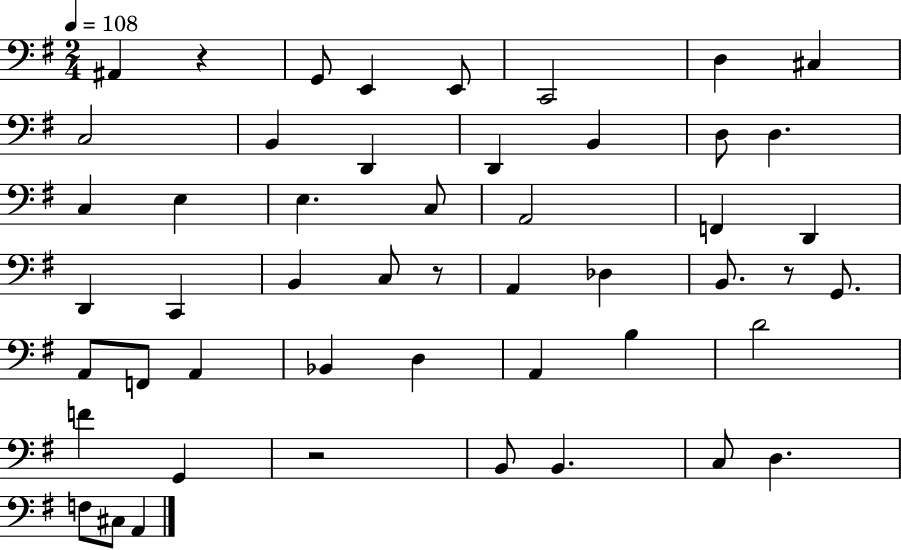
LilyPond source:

{
  \clef bass
  \numericTimeSignature
  \time 2/4
  \key g \major
  \tempo 4 = 108
  ais,4 r4 | g,8 e,4 e,8 | c,2 | d4 cis4 | \break c2 | b,4 d,4 | d,4 b,4 | d8 d4. | \break c4 e4 | e4. c8 | a,2 | f,4 d,4 | \break d,4 c,4 | b,4 c8 r8 | a,4 des4 | b,8. r8 g,8. | \break a,8 f,8 a,4 | bes,4 d4 | a,4 b4 | d'2 | \break f'4 g,4 | r2 | b,8 b,4. | c8 d4. | \break f8 cis8 a,4 | \bar "|."
}